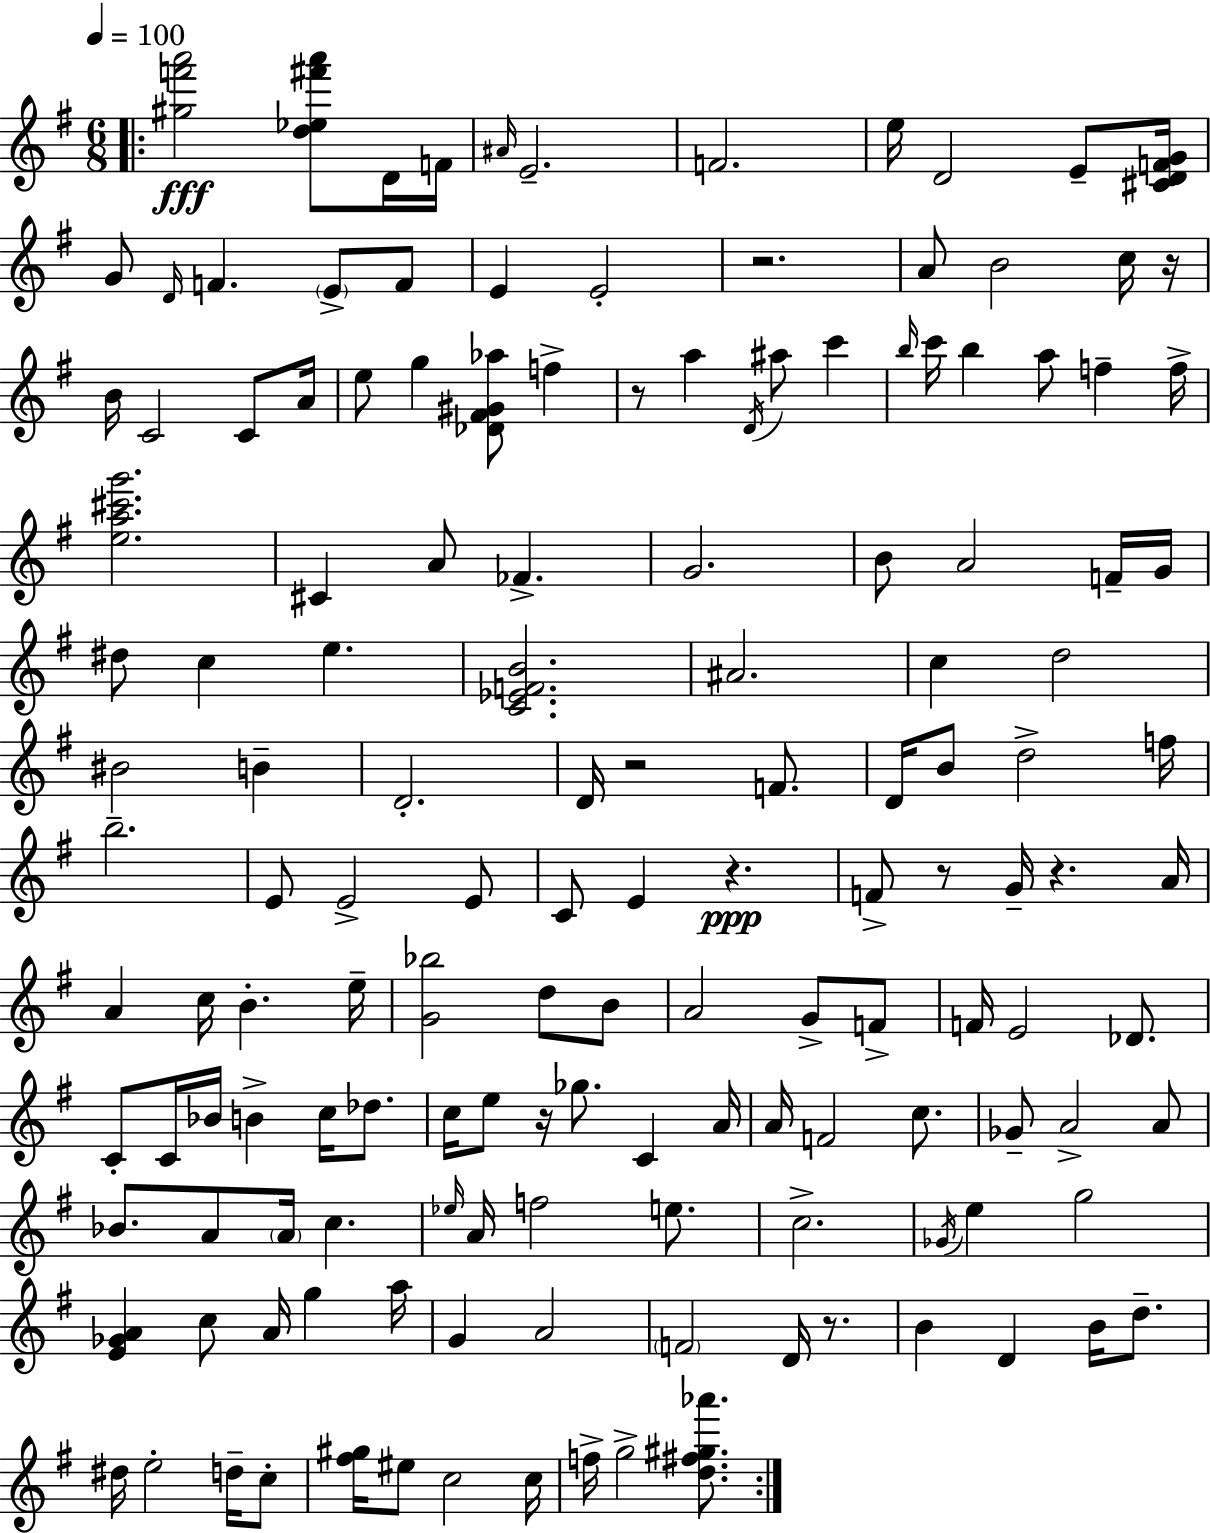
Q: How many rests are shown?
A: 9